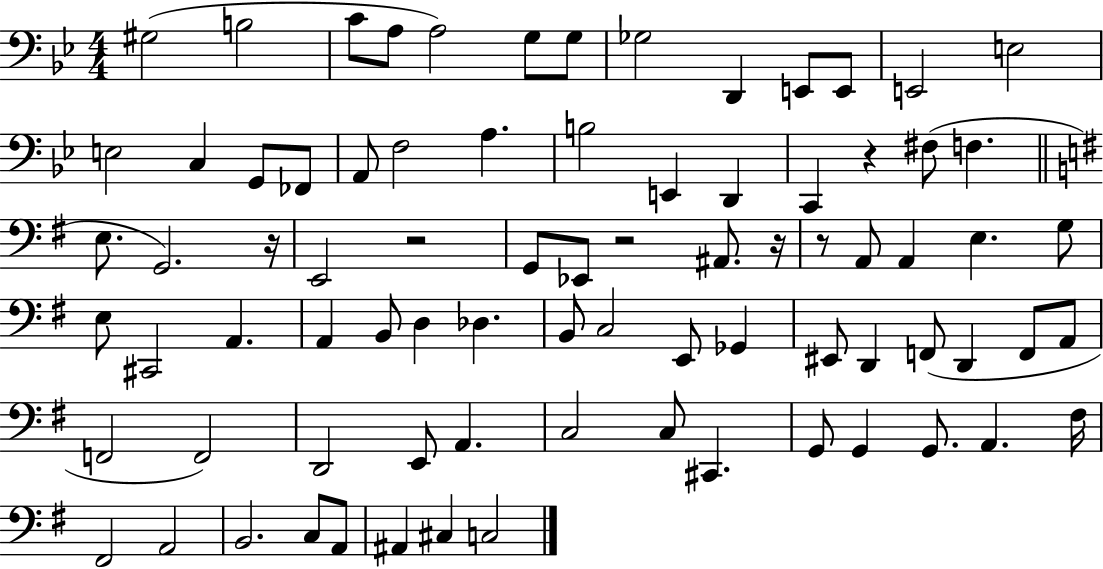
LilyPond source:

{
  \clef bass
  \numericTimeSignature
  \time 4/4
  \key bes \major
  gis2( b2 | c'8 a8 a2) g8 g8 | ges2 d,4 e,8 e,8 | e,2 e2 | \break e2 c4 g,8 fes,8 | a,8 f2 a4. | b2 e,4 d,4 | c,4 r4 fis8( f4. | \break \bar "||" \break \key e \minor e8. g,2.) r16 | e,2 r2 | g,8 ees,8 r2 ais,8. r16 | r8 a,8 a,4 e4. g8 | \break e8 cis,2 a,4. | a,4 b,8 d4 des4. | b,8 c2 e,8 ges,4 | eis,8 d,4 f,8( d,4 f,8 a,8 | \break f,2 f,2) | d,2 e,8 a,4. | c2 c8 cis,4. | g,8 g,4 g,8. a,4. fis16 | \break fis,2 a,2 | b,2. c8 a,8 | ais,4 cis4 c2 | \bar "|."
}